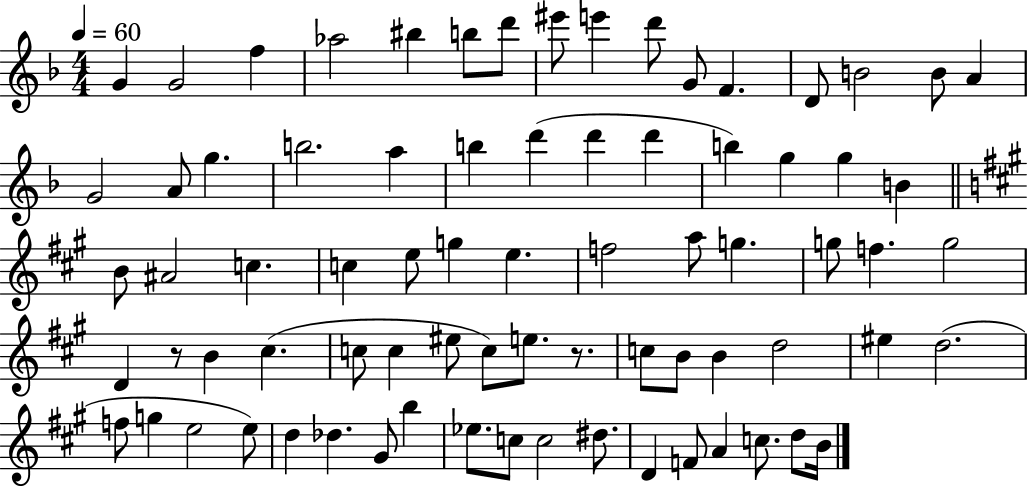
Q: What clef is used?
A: treble